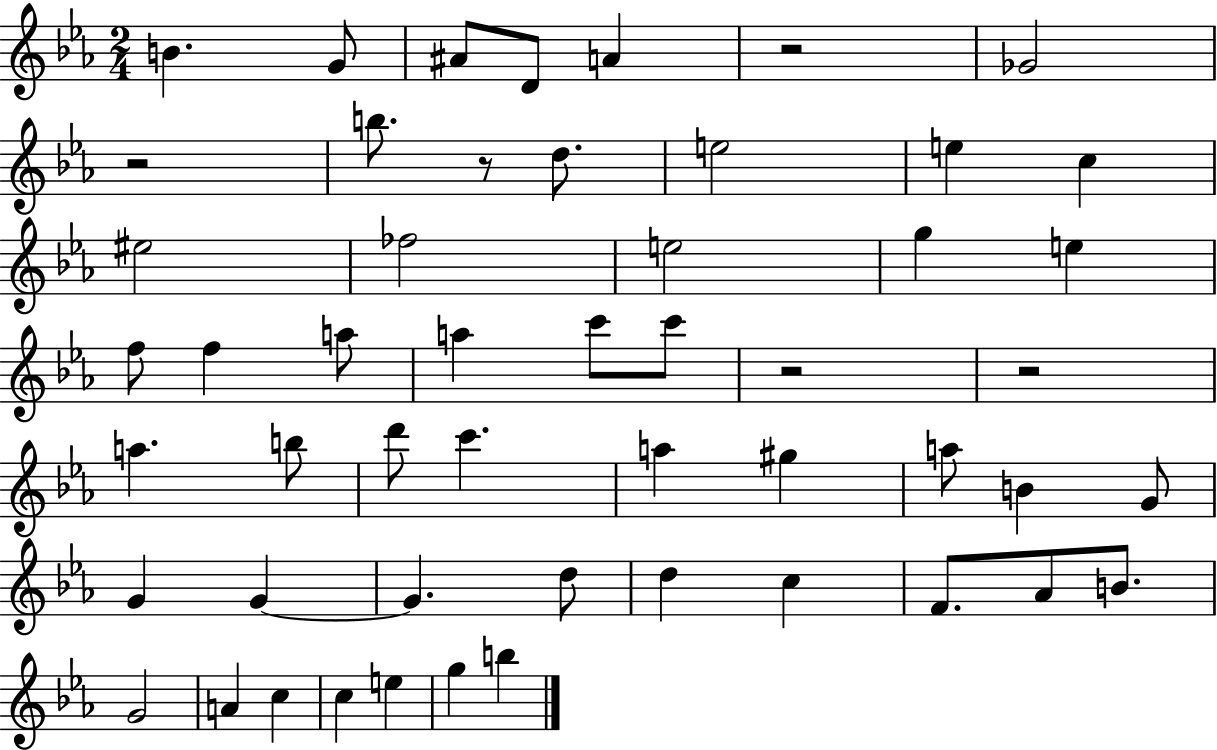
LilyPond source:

{
  \clef treble
  \numericTimeSignature
  \time 2/4
  \key ees \major
  b'4. g'8 | ais'8 d'8 a'4 | r2 | ges'2 | \break r2 | b''8. r8 d''8. | e''2 | e''4 c''4 | \break eis''2 | fes''2 | e''2 | g''4 e''4 | \break f''8 f''4 a''8 | a''4 c'''8 c'''8 | r2 | r2 | \break a''4. b''8 | d'''8 c'''4. | a''4 gis''4 | a''8 b'4 g'8 | \break g'4 g'4~ | g'4. d''8 | d''4 c''4 | f'8. aes'8 b'8. | \break g'2 | a'4 c''4 | c''4 e''4 | g''4 b''4 | \break \bar "|."
}